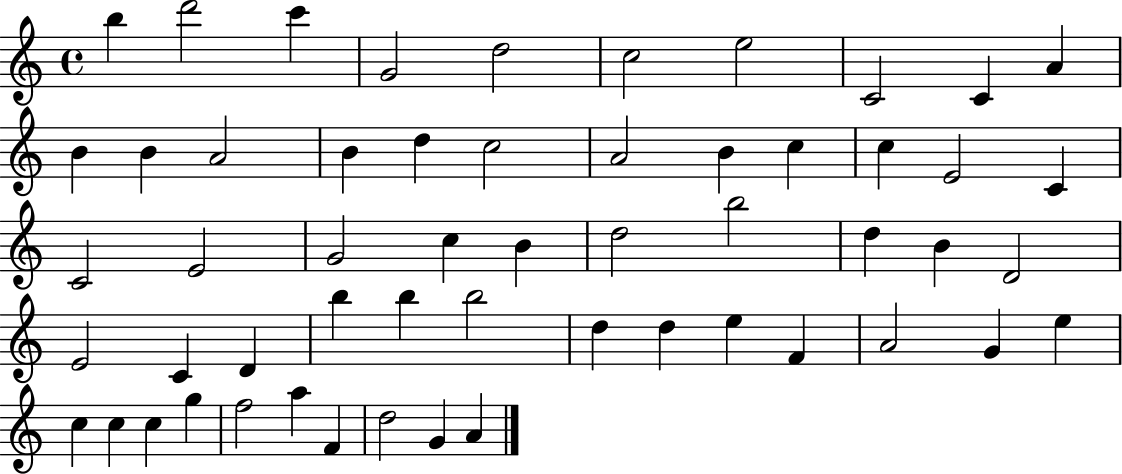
X:1
T:
M:C
L:1/8
K:C
b2 d'4 c'2 | G4 d4 | c4 e4 | C4 C2 A2 |
B2 B2 A4 | B2 d2 c4 | A4 B2 c2 | c2 E4 C2 |
C4 E4 | G4 c2 B2 | d4 b4 | d2 B2 D4 |
E4 C2 D2 | b2 b2 b4 | d2 d2 e2 F2 | A4 G2 e2 |
c2 c2 c2 g2 | f4 a2 F2 | d4 G2 A2 |]